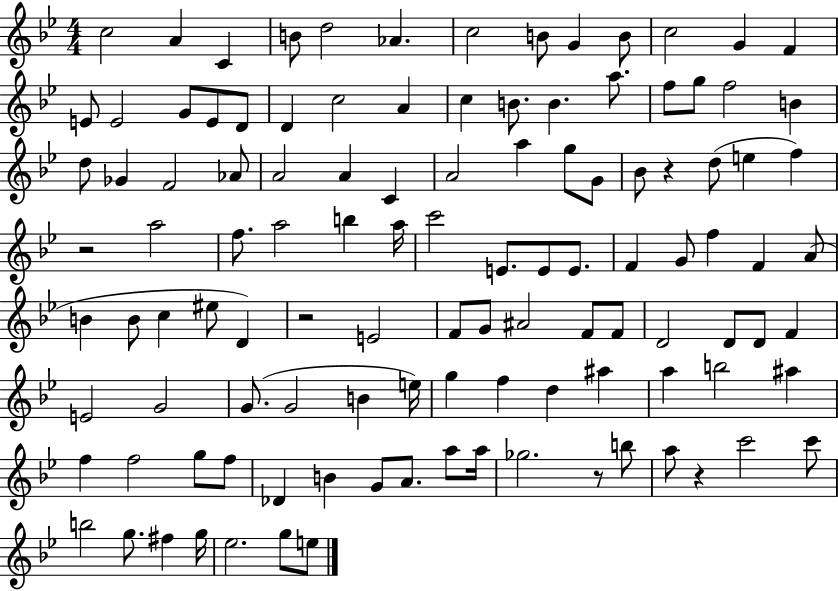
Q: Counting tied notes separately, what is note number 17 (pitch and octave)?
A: E4